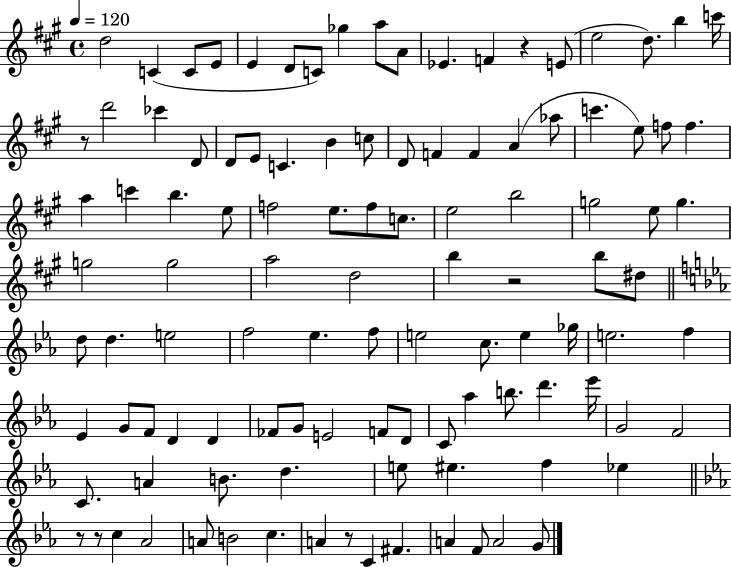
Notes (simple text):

D5/h C4/q C4/e E4/e E4/q D4/e C4/e Gb5/q A5/e A4/e Eb4/q. F4/q R/q E4/e E5/h D5/e. B5/q C6/s R/e D6/h Cb6/q D4/e D4/e E4/e C4/q. B4/q C5/e D4/e F4/q F4/q A4/q Ab5/e C6/q. E5/e F5/e F5/q. A5/q C6/q B5/q. E5/e F5/h E5/e. F5/e C5/e. E5/h B5/h G5/h E5/e G5/q. G5/h G5/h A5/h D5/h B5/q R/h B5/e D#5/e D5/e D5/q. E5/h F5/h Eb5/q. F5/e E5/h C5/e. E5/q Gb5/s E5/h. F5/q Eb4/q G4/e F4/e D4/q D4/q Fb4/e G4/e E4/h F4/e D4/e C4/e Ab5/q B5/e. D6/q. Eb6/s G4/h F4/h C4/e. A4/q B4/e. D5/q. E5/e E#5/q. F5/q Eb5/q R/e R/e C5/q Ab4/h A4/e B4/h C5/q. A4/q R/e C4/q F#4/q. A4/q F4/e A4/h G4/e